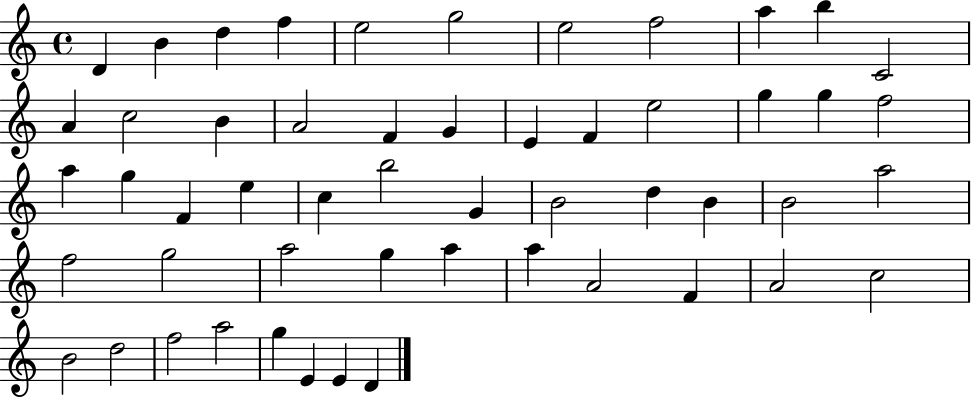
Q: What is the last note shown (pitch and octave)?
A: D4